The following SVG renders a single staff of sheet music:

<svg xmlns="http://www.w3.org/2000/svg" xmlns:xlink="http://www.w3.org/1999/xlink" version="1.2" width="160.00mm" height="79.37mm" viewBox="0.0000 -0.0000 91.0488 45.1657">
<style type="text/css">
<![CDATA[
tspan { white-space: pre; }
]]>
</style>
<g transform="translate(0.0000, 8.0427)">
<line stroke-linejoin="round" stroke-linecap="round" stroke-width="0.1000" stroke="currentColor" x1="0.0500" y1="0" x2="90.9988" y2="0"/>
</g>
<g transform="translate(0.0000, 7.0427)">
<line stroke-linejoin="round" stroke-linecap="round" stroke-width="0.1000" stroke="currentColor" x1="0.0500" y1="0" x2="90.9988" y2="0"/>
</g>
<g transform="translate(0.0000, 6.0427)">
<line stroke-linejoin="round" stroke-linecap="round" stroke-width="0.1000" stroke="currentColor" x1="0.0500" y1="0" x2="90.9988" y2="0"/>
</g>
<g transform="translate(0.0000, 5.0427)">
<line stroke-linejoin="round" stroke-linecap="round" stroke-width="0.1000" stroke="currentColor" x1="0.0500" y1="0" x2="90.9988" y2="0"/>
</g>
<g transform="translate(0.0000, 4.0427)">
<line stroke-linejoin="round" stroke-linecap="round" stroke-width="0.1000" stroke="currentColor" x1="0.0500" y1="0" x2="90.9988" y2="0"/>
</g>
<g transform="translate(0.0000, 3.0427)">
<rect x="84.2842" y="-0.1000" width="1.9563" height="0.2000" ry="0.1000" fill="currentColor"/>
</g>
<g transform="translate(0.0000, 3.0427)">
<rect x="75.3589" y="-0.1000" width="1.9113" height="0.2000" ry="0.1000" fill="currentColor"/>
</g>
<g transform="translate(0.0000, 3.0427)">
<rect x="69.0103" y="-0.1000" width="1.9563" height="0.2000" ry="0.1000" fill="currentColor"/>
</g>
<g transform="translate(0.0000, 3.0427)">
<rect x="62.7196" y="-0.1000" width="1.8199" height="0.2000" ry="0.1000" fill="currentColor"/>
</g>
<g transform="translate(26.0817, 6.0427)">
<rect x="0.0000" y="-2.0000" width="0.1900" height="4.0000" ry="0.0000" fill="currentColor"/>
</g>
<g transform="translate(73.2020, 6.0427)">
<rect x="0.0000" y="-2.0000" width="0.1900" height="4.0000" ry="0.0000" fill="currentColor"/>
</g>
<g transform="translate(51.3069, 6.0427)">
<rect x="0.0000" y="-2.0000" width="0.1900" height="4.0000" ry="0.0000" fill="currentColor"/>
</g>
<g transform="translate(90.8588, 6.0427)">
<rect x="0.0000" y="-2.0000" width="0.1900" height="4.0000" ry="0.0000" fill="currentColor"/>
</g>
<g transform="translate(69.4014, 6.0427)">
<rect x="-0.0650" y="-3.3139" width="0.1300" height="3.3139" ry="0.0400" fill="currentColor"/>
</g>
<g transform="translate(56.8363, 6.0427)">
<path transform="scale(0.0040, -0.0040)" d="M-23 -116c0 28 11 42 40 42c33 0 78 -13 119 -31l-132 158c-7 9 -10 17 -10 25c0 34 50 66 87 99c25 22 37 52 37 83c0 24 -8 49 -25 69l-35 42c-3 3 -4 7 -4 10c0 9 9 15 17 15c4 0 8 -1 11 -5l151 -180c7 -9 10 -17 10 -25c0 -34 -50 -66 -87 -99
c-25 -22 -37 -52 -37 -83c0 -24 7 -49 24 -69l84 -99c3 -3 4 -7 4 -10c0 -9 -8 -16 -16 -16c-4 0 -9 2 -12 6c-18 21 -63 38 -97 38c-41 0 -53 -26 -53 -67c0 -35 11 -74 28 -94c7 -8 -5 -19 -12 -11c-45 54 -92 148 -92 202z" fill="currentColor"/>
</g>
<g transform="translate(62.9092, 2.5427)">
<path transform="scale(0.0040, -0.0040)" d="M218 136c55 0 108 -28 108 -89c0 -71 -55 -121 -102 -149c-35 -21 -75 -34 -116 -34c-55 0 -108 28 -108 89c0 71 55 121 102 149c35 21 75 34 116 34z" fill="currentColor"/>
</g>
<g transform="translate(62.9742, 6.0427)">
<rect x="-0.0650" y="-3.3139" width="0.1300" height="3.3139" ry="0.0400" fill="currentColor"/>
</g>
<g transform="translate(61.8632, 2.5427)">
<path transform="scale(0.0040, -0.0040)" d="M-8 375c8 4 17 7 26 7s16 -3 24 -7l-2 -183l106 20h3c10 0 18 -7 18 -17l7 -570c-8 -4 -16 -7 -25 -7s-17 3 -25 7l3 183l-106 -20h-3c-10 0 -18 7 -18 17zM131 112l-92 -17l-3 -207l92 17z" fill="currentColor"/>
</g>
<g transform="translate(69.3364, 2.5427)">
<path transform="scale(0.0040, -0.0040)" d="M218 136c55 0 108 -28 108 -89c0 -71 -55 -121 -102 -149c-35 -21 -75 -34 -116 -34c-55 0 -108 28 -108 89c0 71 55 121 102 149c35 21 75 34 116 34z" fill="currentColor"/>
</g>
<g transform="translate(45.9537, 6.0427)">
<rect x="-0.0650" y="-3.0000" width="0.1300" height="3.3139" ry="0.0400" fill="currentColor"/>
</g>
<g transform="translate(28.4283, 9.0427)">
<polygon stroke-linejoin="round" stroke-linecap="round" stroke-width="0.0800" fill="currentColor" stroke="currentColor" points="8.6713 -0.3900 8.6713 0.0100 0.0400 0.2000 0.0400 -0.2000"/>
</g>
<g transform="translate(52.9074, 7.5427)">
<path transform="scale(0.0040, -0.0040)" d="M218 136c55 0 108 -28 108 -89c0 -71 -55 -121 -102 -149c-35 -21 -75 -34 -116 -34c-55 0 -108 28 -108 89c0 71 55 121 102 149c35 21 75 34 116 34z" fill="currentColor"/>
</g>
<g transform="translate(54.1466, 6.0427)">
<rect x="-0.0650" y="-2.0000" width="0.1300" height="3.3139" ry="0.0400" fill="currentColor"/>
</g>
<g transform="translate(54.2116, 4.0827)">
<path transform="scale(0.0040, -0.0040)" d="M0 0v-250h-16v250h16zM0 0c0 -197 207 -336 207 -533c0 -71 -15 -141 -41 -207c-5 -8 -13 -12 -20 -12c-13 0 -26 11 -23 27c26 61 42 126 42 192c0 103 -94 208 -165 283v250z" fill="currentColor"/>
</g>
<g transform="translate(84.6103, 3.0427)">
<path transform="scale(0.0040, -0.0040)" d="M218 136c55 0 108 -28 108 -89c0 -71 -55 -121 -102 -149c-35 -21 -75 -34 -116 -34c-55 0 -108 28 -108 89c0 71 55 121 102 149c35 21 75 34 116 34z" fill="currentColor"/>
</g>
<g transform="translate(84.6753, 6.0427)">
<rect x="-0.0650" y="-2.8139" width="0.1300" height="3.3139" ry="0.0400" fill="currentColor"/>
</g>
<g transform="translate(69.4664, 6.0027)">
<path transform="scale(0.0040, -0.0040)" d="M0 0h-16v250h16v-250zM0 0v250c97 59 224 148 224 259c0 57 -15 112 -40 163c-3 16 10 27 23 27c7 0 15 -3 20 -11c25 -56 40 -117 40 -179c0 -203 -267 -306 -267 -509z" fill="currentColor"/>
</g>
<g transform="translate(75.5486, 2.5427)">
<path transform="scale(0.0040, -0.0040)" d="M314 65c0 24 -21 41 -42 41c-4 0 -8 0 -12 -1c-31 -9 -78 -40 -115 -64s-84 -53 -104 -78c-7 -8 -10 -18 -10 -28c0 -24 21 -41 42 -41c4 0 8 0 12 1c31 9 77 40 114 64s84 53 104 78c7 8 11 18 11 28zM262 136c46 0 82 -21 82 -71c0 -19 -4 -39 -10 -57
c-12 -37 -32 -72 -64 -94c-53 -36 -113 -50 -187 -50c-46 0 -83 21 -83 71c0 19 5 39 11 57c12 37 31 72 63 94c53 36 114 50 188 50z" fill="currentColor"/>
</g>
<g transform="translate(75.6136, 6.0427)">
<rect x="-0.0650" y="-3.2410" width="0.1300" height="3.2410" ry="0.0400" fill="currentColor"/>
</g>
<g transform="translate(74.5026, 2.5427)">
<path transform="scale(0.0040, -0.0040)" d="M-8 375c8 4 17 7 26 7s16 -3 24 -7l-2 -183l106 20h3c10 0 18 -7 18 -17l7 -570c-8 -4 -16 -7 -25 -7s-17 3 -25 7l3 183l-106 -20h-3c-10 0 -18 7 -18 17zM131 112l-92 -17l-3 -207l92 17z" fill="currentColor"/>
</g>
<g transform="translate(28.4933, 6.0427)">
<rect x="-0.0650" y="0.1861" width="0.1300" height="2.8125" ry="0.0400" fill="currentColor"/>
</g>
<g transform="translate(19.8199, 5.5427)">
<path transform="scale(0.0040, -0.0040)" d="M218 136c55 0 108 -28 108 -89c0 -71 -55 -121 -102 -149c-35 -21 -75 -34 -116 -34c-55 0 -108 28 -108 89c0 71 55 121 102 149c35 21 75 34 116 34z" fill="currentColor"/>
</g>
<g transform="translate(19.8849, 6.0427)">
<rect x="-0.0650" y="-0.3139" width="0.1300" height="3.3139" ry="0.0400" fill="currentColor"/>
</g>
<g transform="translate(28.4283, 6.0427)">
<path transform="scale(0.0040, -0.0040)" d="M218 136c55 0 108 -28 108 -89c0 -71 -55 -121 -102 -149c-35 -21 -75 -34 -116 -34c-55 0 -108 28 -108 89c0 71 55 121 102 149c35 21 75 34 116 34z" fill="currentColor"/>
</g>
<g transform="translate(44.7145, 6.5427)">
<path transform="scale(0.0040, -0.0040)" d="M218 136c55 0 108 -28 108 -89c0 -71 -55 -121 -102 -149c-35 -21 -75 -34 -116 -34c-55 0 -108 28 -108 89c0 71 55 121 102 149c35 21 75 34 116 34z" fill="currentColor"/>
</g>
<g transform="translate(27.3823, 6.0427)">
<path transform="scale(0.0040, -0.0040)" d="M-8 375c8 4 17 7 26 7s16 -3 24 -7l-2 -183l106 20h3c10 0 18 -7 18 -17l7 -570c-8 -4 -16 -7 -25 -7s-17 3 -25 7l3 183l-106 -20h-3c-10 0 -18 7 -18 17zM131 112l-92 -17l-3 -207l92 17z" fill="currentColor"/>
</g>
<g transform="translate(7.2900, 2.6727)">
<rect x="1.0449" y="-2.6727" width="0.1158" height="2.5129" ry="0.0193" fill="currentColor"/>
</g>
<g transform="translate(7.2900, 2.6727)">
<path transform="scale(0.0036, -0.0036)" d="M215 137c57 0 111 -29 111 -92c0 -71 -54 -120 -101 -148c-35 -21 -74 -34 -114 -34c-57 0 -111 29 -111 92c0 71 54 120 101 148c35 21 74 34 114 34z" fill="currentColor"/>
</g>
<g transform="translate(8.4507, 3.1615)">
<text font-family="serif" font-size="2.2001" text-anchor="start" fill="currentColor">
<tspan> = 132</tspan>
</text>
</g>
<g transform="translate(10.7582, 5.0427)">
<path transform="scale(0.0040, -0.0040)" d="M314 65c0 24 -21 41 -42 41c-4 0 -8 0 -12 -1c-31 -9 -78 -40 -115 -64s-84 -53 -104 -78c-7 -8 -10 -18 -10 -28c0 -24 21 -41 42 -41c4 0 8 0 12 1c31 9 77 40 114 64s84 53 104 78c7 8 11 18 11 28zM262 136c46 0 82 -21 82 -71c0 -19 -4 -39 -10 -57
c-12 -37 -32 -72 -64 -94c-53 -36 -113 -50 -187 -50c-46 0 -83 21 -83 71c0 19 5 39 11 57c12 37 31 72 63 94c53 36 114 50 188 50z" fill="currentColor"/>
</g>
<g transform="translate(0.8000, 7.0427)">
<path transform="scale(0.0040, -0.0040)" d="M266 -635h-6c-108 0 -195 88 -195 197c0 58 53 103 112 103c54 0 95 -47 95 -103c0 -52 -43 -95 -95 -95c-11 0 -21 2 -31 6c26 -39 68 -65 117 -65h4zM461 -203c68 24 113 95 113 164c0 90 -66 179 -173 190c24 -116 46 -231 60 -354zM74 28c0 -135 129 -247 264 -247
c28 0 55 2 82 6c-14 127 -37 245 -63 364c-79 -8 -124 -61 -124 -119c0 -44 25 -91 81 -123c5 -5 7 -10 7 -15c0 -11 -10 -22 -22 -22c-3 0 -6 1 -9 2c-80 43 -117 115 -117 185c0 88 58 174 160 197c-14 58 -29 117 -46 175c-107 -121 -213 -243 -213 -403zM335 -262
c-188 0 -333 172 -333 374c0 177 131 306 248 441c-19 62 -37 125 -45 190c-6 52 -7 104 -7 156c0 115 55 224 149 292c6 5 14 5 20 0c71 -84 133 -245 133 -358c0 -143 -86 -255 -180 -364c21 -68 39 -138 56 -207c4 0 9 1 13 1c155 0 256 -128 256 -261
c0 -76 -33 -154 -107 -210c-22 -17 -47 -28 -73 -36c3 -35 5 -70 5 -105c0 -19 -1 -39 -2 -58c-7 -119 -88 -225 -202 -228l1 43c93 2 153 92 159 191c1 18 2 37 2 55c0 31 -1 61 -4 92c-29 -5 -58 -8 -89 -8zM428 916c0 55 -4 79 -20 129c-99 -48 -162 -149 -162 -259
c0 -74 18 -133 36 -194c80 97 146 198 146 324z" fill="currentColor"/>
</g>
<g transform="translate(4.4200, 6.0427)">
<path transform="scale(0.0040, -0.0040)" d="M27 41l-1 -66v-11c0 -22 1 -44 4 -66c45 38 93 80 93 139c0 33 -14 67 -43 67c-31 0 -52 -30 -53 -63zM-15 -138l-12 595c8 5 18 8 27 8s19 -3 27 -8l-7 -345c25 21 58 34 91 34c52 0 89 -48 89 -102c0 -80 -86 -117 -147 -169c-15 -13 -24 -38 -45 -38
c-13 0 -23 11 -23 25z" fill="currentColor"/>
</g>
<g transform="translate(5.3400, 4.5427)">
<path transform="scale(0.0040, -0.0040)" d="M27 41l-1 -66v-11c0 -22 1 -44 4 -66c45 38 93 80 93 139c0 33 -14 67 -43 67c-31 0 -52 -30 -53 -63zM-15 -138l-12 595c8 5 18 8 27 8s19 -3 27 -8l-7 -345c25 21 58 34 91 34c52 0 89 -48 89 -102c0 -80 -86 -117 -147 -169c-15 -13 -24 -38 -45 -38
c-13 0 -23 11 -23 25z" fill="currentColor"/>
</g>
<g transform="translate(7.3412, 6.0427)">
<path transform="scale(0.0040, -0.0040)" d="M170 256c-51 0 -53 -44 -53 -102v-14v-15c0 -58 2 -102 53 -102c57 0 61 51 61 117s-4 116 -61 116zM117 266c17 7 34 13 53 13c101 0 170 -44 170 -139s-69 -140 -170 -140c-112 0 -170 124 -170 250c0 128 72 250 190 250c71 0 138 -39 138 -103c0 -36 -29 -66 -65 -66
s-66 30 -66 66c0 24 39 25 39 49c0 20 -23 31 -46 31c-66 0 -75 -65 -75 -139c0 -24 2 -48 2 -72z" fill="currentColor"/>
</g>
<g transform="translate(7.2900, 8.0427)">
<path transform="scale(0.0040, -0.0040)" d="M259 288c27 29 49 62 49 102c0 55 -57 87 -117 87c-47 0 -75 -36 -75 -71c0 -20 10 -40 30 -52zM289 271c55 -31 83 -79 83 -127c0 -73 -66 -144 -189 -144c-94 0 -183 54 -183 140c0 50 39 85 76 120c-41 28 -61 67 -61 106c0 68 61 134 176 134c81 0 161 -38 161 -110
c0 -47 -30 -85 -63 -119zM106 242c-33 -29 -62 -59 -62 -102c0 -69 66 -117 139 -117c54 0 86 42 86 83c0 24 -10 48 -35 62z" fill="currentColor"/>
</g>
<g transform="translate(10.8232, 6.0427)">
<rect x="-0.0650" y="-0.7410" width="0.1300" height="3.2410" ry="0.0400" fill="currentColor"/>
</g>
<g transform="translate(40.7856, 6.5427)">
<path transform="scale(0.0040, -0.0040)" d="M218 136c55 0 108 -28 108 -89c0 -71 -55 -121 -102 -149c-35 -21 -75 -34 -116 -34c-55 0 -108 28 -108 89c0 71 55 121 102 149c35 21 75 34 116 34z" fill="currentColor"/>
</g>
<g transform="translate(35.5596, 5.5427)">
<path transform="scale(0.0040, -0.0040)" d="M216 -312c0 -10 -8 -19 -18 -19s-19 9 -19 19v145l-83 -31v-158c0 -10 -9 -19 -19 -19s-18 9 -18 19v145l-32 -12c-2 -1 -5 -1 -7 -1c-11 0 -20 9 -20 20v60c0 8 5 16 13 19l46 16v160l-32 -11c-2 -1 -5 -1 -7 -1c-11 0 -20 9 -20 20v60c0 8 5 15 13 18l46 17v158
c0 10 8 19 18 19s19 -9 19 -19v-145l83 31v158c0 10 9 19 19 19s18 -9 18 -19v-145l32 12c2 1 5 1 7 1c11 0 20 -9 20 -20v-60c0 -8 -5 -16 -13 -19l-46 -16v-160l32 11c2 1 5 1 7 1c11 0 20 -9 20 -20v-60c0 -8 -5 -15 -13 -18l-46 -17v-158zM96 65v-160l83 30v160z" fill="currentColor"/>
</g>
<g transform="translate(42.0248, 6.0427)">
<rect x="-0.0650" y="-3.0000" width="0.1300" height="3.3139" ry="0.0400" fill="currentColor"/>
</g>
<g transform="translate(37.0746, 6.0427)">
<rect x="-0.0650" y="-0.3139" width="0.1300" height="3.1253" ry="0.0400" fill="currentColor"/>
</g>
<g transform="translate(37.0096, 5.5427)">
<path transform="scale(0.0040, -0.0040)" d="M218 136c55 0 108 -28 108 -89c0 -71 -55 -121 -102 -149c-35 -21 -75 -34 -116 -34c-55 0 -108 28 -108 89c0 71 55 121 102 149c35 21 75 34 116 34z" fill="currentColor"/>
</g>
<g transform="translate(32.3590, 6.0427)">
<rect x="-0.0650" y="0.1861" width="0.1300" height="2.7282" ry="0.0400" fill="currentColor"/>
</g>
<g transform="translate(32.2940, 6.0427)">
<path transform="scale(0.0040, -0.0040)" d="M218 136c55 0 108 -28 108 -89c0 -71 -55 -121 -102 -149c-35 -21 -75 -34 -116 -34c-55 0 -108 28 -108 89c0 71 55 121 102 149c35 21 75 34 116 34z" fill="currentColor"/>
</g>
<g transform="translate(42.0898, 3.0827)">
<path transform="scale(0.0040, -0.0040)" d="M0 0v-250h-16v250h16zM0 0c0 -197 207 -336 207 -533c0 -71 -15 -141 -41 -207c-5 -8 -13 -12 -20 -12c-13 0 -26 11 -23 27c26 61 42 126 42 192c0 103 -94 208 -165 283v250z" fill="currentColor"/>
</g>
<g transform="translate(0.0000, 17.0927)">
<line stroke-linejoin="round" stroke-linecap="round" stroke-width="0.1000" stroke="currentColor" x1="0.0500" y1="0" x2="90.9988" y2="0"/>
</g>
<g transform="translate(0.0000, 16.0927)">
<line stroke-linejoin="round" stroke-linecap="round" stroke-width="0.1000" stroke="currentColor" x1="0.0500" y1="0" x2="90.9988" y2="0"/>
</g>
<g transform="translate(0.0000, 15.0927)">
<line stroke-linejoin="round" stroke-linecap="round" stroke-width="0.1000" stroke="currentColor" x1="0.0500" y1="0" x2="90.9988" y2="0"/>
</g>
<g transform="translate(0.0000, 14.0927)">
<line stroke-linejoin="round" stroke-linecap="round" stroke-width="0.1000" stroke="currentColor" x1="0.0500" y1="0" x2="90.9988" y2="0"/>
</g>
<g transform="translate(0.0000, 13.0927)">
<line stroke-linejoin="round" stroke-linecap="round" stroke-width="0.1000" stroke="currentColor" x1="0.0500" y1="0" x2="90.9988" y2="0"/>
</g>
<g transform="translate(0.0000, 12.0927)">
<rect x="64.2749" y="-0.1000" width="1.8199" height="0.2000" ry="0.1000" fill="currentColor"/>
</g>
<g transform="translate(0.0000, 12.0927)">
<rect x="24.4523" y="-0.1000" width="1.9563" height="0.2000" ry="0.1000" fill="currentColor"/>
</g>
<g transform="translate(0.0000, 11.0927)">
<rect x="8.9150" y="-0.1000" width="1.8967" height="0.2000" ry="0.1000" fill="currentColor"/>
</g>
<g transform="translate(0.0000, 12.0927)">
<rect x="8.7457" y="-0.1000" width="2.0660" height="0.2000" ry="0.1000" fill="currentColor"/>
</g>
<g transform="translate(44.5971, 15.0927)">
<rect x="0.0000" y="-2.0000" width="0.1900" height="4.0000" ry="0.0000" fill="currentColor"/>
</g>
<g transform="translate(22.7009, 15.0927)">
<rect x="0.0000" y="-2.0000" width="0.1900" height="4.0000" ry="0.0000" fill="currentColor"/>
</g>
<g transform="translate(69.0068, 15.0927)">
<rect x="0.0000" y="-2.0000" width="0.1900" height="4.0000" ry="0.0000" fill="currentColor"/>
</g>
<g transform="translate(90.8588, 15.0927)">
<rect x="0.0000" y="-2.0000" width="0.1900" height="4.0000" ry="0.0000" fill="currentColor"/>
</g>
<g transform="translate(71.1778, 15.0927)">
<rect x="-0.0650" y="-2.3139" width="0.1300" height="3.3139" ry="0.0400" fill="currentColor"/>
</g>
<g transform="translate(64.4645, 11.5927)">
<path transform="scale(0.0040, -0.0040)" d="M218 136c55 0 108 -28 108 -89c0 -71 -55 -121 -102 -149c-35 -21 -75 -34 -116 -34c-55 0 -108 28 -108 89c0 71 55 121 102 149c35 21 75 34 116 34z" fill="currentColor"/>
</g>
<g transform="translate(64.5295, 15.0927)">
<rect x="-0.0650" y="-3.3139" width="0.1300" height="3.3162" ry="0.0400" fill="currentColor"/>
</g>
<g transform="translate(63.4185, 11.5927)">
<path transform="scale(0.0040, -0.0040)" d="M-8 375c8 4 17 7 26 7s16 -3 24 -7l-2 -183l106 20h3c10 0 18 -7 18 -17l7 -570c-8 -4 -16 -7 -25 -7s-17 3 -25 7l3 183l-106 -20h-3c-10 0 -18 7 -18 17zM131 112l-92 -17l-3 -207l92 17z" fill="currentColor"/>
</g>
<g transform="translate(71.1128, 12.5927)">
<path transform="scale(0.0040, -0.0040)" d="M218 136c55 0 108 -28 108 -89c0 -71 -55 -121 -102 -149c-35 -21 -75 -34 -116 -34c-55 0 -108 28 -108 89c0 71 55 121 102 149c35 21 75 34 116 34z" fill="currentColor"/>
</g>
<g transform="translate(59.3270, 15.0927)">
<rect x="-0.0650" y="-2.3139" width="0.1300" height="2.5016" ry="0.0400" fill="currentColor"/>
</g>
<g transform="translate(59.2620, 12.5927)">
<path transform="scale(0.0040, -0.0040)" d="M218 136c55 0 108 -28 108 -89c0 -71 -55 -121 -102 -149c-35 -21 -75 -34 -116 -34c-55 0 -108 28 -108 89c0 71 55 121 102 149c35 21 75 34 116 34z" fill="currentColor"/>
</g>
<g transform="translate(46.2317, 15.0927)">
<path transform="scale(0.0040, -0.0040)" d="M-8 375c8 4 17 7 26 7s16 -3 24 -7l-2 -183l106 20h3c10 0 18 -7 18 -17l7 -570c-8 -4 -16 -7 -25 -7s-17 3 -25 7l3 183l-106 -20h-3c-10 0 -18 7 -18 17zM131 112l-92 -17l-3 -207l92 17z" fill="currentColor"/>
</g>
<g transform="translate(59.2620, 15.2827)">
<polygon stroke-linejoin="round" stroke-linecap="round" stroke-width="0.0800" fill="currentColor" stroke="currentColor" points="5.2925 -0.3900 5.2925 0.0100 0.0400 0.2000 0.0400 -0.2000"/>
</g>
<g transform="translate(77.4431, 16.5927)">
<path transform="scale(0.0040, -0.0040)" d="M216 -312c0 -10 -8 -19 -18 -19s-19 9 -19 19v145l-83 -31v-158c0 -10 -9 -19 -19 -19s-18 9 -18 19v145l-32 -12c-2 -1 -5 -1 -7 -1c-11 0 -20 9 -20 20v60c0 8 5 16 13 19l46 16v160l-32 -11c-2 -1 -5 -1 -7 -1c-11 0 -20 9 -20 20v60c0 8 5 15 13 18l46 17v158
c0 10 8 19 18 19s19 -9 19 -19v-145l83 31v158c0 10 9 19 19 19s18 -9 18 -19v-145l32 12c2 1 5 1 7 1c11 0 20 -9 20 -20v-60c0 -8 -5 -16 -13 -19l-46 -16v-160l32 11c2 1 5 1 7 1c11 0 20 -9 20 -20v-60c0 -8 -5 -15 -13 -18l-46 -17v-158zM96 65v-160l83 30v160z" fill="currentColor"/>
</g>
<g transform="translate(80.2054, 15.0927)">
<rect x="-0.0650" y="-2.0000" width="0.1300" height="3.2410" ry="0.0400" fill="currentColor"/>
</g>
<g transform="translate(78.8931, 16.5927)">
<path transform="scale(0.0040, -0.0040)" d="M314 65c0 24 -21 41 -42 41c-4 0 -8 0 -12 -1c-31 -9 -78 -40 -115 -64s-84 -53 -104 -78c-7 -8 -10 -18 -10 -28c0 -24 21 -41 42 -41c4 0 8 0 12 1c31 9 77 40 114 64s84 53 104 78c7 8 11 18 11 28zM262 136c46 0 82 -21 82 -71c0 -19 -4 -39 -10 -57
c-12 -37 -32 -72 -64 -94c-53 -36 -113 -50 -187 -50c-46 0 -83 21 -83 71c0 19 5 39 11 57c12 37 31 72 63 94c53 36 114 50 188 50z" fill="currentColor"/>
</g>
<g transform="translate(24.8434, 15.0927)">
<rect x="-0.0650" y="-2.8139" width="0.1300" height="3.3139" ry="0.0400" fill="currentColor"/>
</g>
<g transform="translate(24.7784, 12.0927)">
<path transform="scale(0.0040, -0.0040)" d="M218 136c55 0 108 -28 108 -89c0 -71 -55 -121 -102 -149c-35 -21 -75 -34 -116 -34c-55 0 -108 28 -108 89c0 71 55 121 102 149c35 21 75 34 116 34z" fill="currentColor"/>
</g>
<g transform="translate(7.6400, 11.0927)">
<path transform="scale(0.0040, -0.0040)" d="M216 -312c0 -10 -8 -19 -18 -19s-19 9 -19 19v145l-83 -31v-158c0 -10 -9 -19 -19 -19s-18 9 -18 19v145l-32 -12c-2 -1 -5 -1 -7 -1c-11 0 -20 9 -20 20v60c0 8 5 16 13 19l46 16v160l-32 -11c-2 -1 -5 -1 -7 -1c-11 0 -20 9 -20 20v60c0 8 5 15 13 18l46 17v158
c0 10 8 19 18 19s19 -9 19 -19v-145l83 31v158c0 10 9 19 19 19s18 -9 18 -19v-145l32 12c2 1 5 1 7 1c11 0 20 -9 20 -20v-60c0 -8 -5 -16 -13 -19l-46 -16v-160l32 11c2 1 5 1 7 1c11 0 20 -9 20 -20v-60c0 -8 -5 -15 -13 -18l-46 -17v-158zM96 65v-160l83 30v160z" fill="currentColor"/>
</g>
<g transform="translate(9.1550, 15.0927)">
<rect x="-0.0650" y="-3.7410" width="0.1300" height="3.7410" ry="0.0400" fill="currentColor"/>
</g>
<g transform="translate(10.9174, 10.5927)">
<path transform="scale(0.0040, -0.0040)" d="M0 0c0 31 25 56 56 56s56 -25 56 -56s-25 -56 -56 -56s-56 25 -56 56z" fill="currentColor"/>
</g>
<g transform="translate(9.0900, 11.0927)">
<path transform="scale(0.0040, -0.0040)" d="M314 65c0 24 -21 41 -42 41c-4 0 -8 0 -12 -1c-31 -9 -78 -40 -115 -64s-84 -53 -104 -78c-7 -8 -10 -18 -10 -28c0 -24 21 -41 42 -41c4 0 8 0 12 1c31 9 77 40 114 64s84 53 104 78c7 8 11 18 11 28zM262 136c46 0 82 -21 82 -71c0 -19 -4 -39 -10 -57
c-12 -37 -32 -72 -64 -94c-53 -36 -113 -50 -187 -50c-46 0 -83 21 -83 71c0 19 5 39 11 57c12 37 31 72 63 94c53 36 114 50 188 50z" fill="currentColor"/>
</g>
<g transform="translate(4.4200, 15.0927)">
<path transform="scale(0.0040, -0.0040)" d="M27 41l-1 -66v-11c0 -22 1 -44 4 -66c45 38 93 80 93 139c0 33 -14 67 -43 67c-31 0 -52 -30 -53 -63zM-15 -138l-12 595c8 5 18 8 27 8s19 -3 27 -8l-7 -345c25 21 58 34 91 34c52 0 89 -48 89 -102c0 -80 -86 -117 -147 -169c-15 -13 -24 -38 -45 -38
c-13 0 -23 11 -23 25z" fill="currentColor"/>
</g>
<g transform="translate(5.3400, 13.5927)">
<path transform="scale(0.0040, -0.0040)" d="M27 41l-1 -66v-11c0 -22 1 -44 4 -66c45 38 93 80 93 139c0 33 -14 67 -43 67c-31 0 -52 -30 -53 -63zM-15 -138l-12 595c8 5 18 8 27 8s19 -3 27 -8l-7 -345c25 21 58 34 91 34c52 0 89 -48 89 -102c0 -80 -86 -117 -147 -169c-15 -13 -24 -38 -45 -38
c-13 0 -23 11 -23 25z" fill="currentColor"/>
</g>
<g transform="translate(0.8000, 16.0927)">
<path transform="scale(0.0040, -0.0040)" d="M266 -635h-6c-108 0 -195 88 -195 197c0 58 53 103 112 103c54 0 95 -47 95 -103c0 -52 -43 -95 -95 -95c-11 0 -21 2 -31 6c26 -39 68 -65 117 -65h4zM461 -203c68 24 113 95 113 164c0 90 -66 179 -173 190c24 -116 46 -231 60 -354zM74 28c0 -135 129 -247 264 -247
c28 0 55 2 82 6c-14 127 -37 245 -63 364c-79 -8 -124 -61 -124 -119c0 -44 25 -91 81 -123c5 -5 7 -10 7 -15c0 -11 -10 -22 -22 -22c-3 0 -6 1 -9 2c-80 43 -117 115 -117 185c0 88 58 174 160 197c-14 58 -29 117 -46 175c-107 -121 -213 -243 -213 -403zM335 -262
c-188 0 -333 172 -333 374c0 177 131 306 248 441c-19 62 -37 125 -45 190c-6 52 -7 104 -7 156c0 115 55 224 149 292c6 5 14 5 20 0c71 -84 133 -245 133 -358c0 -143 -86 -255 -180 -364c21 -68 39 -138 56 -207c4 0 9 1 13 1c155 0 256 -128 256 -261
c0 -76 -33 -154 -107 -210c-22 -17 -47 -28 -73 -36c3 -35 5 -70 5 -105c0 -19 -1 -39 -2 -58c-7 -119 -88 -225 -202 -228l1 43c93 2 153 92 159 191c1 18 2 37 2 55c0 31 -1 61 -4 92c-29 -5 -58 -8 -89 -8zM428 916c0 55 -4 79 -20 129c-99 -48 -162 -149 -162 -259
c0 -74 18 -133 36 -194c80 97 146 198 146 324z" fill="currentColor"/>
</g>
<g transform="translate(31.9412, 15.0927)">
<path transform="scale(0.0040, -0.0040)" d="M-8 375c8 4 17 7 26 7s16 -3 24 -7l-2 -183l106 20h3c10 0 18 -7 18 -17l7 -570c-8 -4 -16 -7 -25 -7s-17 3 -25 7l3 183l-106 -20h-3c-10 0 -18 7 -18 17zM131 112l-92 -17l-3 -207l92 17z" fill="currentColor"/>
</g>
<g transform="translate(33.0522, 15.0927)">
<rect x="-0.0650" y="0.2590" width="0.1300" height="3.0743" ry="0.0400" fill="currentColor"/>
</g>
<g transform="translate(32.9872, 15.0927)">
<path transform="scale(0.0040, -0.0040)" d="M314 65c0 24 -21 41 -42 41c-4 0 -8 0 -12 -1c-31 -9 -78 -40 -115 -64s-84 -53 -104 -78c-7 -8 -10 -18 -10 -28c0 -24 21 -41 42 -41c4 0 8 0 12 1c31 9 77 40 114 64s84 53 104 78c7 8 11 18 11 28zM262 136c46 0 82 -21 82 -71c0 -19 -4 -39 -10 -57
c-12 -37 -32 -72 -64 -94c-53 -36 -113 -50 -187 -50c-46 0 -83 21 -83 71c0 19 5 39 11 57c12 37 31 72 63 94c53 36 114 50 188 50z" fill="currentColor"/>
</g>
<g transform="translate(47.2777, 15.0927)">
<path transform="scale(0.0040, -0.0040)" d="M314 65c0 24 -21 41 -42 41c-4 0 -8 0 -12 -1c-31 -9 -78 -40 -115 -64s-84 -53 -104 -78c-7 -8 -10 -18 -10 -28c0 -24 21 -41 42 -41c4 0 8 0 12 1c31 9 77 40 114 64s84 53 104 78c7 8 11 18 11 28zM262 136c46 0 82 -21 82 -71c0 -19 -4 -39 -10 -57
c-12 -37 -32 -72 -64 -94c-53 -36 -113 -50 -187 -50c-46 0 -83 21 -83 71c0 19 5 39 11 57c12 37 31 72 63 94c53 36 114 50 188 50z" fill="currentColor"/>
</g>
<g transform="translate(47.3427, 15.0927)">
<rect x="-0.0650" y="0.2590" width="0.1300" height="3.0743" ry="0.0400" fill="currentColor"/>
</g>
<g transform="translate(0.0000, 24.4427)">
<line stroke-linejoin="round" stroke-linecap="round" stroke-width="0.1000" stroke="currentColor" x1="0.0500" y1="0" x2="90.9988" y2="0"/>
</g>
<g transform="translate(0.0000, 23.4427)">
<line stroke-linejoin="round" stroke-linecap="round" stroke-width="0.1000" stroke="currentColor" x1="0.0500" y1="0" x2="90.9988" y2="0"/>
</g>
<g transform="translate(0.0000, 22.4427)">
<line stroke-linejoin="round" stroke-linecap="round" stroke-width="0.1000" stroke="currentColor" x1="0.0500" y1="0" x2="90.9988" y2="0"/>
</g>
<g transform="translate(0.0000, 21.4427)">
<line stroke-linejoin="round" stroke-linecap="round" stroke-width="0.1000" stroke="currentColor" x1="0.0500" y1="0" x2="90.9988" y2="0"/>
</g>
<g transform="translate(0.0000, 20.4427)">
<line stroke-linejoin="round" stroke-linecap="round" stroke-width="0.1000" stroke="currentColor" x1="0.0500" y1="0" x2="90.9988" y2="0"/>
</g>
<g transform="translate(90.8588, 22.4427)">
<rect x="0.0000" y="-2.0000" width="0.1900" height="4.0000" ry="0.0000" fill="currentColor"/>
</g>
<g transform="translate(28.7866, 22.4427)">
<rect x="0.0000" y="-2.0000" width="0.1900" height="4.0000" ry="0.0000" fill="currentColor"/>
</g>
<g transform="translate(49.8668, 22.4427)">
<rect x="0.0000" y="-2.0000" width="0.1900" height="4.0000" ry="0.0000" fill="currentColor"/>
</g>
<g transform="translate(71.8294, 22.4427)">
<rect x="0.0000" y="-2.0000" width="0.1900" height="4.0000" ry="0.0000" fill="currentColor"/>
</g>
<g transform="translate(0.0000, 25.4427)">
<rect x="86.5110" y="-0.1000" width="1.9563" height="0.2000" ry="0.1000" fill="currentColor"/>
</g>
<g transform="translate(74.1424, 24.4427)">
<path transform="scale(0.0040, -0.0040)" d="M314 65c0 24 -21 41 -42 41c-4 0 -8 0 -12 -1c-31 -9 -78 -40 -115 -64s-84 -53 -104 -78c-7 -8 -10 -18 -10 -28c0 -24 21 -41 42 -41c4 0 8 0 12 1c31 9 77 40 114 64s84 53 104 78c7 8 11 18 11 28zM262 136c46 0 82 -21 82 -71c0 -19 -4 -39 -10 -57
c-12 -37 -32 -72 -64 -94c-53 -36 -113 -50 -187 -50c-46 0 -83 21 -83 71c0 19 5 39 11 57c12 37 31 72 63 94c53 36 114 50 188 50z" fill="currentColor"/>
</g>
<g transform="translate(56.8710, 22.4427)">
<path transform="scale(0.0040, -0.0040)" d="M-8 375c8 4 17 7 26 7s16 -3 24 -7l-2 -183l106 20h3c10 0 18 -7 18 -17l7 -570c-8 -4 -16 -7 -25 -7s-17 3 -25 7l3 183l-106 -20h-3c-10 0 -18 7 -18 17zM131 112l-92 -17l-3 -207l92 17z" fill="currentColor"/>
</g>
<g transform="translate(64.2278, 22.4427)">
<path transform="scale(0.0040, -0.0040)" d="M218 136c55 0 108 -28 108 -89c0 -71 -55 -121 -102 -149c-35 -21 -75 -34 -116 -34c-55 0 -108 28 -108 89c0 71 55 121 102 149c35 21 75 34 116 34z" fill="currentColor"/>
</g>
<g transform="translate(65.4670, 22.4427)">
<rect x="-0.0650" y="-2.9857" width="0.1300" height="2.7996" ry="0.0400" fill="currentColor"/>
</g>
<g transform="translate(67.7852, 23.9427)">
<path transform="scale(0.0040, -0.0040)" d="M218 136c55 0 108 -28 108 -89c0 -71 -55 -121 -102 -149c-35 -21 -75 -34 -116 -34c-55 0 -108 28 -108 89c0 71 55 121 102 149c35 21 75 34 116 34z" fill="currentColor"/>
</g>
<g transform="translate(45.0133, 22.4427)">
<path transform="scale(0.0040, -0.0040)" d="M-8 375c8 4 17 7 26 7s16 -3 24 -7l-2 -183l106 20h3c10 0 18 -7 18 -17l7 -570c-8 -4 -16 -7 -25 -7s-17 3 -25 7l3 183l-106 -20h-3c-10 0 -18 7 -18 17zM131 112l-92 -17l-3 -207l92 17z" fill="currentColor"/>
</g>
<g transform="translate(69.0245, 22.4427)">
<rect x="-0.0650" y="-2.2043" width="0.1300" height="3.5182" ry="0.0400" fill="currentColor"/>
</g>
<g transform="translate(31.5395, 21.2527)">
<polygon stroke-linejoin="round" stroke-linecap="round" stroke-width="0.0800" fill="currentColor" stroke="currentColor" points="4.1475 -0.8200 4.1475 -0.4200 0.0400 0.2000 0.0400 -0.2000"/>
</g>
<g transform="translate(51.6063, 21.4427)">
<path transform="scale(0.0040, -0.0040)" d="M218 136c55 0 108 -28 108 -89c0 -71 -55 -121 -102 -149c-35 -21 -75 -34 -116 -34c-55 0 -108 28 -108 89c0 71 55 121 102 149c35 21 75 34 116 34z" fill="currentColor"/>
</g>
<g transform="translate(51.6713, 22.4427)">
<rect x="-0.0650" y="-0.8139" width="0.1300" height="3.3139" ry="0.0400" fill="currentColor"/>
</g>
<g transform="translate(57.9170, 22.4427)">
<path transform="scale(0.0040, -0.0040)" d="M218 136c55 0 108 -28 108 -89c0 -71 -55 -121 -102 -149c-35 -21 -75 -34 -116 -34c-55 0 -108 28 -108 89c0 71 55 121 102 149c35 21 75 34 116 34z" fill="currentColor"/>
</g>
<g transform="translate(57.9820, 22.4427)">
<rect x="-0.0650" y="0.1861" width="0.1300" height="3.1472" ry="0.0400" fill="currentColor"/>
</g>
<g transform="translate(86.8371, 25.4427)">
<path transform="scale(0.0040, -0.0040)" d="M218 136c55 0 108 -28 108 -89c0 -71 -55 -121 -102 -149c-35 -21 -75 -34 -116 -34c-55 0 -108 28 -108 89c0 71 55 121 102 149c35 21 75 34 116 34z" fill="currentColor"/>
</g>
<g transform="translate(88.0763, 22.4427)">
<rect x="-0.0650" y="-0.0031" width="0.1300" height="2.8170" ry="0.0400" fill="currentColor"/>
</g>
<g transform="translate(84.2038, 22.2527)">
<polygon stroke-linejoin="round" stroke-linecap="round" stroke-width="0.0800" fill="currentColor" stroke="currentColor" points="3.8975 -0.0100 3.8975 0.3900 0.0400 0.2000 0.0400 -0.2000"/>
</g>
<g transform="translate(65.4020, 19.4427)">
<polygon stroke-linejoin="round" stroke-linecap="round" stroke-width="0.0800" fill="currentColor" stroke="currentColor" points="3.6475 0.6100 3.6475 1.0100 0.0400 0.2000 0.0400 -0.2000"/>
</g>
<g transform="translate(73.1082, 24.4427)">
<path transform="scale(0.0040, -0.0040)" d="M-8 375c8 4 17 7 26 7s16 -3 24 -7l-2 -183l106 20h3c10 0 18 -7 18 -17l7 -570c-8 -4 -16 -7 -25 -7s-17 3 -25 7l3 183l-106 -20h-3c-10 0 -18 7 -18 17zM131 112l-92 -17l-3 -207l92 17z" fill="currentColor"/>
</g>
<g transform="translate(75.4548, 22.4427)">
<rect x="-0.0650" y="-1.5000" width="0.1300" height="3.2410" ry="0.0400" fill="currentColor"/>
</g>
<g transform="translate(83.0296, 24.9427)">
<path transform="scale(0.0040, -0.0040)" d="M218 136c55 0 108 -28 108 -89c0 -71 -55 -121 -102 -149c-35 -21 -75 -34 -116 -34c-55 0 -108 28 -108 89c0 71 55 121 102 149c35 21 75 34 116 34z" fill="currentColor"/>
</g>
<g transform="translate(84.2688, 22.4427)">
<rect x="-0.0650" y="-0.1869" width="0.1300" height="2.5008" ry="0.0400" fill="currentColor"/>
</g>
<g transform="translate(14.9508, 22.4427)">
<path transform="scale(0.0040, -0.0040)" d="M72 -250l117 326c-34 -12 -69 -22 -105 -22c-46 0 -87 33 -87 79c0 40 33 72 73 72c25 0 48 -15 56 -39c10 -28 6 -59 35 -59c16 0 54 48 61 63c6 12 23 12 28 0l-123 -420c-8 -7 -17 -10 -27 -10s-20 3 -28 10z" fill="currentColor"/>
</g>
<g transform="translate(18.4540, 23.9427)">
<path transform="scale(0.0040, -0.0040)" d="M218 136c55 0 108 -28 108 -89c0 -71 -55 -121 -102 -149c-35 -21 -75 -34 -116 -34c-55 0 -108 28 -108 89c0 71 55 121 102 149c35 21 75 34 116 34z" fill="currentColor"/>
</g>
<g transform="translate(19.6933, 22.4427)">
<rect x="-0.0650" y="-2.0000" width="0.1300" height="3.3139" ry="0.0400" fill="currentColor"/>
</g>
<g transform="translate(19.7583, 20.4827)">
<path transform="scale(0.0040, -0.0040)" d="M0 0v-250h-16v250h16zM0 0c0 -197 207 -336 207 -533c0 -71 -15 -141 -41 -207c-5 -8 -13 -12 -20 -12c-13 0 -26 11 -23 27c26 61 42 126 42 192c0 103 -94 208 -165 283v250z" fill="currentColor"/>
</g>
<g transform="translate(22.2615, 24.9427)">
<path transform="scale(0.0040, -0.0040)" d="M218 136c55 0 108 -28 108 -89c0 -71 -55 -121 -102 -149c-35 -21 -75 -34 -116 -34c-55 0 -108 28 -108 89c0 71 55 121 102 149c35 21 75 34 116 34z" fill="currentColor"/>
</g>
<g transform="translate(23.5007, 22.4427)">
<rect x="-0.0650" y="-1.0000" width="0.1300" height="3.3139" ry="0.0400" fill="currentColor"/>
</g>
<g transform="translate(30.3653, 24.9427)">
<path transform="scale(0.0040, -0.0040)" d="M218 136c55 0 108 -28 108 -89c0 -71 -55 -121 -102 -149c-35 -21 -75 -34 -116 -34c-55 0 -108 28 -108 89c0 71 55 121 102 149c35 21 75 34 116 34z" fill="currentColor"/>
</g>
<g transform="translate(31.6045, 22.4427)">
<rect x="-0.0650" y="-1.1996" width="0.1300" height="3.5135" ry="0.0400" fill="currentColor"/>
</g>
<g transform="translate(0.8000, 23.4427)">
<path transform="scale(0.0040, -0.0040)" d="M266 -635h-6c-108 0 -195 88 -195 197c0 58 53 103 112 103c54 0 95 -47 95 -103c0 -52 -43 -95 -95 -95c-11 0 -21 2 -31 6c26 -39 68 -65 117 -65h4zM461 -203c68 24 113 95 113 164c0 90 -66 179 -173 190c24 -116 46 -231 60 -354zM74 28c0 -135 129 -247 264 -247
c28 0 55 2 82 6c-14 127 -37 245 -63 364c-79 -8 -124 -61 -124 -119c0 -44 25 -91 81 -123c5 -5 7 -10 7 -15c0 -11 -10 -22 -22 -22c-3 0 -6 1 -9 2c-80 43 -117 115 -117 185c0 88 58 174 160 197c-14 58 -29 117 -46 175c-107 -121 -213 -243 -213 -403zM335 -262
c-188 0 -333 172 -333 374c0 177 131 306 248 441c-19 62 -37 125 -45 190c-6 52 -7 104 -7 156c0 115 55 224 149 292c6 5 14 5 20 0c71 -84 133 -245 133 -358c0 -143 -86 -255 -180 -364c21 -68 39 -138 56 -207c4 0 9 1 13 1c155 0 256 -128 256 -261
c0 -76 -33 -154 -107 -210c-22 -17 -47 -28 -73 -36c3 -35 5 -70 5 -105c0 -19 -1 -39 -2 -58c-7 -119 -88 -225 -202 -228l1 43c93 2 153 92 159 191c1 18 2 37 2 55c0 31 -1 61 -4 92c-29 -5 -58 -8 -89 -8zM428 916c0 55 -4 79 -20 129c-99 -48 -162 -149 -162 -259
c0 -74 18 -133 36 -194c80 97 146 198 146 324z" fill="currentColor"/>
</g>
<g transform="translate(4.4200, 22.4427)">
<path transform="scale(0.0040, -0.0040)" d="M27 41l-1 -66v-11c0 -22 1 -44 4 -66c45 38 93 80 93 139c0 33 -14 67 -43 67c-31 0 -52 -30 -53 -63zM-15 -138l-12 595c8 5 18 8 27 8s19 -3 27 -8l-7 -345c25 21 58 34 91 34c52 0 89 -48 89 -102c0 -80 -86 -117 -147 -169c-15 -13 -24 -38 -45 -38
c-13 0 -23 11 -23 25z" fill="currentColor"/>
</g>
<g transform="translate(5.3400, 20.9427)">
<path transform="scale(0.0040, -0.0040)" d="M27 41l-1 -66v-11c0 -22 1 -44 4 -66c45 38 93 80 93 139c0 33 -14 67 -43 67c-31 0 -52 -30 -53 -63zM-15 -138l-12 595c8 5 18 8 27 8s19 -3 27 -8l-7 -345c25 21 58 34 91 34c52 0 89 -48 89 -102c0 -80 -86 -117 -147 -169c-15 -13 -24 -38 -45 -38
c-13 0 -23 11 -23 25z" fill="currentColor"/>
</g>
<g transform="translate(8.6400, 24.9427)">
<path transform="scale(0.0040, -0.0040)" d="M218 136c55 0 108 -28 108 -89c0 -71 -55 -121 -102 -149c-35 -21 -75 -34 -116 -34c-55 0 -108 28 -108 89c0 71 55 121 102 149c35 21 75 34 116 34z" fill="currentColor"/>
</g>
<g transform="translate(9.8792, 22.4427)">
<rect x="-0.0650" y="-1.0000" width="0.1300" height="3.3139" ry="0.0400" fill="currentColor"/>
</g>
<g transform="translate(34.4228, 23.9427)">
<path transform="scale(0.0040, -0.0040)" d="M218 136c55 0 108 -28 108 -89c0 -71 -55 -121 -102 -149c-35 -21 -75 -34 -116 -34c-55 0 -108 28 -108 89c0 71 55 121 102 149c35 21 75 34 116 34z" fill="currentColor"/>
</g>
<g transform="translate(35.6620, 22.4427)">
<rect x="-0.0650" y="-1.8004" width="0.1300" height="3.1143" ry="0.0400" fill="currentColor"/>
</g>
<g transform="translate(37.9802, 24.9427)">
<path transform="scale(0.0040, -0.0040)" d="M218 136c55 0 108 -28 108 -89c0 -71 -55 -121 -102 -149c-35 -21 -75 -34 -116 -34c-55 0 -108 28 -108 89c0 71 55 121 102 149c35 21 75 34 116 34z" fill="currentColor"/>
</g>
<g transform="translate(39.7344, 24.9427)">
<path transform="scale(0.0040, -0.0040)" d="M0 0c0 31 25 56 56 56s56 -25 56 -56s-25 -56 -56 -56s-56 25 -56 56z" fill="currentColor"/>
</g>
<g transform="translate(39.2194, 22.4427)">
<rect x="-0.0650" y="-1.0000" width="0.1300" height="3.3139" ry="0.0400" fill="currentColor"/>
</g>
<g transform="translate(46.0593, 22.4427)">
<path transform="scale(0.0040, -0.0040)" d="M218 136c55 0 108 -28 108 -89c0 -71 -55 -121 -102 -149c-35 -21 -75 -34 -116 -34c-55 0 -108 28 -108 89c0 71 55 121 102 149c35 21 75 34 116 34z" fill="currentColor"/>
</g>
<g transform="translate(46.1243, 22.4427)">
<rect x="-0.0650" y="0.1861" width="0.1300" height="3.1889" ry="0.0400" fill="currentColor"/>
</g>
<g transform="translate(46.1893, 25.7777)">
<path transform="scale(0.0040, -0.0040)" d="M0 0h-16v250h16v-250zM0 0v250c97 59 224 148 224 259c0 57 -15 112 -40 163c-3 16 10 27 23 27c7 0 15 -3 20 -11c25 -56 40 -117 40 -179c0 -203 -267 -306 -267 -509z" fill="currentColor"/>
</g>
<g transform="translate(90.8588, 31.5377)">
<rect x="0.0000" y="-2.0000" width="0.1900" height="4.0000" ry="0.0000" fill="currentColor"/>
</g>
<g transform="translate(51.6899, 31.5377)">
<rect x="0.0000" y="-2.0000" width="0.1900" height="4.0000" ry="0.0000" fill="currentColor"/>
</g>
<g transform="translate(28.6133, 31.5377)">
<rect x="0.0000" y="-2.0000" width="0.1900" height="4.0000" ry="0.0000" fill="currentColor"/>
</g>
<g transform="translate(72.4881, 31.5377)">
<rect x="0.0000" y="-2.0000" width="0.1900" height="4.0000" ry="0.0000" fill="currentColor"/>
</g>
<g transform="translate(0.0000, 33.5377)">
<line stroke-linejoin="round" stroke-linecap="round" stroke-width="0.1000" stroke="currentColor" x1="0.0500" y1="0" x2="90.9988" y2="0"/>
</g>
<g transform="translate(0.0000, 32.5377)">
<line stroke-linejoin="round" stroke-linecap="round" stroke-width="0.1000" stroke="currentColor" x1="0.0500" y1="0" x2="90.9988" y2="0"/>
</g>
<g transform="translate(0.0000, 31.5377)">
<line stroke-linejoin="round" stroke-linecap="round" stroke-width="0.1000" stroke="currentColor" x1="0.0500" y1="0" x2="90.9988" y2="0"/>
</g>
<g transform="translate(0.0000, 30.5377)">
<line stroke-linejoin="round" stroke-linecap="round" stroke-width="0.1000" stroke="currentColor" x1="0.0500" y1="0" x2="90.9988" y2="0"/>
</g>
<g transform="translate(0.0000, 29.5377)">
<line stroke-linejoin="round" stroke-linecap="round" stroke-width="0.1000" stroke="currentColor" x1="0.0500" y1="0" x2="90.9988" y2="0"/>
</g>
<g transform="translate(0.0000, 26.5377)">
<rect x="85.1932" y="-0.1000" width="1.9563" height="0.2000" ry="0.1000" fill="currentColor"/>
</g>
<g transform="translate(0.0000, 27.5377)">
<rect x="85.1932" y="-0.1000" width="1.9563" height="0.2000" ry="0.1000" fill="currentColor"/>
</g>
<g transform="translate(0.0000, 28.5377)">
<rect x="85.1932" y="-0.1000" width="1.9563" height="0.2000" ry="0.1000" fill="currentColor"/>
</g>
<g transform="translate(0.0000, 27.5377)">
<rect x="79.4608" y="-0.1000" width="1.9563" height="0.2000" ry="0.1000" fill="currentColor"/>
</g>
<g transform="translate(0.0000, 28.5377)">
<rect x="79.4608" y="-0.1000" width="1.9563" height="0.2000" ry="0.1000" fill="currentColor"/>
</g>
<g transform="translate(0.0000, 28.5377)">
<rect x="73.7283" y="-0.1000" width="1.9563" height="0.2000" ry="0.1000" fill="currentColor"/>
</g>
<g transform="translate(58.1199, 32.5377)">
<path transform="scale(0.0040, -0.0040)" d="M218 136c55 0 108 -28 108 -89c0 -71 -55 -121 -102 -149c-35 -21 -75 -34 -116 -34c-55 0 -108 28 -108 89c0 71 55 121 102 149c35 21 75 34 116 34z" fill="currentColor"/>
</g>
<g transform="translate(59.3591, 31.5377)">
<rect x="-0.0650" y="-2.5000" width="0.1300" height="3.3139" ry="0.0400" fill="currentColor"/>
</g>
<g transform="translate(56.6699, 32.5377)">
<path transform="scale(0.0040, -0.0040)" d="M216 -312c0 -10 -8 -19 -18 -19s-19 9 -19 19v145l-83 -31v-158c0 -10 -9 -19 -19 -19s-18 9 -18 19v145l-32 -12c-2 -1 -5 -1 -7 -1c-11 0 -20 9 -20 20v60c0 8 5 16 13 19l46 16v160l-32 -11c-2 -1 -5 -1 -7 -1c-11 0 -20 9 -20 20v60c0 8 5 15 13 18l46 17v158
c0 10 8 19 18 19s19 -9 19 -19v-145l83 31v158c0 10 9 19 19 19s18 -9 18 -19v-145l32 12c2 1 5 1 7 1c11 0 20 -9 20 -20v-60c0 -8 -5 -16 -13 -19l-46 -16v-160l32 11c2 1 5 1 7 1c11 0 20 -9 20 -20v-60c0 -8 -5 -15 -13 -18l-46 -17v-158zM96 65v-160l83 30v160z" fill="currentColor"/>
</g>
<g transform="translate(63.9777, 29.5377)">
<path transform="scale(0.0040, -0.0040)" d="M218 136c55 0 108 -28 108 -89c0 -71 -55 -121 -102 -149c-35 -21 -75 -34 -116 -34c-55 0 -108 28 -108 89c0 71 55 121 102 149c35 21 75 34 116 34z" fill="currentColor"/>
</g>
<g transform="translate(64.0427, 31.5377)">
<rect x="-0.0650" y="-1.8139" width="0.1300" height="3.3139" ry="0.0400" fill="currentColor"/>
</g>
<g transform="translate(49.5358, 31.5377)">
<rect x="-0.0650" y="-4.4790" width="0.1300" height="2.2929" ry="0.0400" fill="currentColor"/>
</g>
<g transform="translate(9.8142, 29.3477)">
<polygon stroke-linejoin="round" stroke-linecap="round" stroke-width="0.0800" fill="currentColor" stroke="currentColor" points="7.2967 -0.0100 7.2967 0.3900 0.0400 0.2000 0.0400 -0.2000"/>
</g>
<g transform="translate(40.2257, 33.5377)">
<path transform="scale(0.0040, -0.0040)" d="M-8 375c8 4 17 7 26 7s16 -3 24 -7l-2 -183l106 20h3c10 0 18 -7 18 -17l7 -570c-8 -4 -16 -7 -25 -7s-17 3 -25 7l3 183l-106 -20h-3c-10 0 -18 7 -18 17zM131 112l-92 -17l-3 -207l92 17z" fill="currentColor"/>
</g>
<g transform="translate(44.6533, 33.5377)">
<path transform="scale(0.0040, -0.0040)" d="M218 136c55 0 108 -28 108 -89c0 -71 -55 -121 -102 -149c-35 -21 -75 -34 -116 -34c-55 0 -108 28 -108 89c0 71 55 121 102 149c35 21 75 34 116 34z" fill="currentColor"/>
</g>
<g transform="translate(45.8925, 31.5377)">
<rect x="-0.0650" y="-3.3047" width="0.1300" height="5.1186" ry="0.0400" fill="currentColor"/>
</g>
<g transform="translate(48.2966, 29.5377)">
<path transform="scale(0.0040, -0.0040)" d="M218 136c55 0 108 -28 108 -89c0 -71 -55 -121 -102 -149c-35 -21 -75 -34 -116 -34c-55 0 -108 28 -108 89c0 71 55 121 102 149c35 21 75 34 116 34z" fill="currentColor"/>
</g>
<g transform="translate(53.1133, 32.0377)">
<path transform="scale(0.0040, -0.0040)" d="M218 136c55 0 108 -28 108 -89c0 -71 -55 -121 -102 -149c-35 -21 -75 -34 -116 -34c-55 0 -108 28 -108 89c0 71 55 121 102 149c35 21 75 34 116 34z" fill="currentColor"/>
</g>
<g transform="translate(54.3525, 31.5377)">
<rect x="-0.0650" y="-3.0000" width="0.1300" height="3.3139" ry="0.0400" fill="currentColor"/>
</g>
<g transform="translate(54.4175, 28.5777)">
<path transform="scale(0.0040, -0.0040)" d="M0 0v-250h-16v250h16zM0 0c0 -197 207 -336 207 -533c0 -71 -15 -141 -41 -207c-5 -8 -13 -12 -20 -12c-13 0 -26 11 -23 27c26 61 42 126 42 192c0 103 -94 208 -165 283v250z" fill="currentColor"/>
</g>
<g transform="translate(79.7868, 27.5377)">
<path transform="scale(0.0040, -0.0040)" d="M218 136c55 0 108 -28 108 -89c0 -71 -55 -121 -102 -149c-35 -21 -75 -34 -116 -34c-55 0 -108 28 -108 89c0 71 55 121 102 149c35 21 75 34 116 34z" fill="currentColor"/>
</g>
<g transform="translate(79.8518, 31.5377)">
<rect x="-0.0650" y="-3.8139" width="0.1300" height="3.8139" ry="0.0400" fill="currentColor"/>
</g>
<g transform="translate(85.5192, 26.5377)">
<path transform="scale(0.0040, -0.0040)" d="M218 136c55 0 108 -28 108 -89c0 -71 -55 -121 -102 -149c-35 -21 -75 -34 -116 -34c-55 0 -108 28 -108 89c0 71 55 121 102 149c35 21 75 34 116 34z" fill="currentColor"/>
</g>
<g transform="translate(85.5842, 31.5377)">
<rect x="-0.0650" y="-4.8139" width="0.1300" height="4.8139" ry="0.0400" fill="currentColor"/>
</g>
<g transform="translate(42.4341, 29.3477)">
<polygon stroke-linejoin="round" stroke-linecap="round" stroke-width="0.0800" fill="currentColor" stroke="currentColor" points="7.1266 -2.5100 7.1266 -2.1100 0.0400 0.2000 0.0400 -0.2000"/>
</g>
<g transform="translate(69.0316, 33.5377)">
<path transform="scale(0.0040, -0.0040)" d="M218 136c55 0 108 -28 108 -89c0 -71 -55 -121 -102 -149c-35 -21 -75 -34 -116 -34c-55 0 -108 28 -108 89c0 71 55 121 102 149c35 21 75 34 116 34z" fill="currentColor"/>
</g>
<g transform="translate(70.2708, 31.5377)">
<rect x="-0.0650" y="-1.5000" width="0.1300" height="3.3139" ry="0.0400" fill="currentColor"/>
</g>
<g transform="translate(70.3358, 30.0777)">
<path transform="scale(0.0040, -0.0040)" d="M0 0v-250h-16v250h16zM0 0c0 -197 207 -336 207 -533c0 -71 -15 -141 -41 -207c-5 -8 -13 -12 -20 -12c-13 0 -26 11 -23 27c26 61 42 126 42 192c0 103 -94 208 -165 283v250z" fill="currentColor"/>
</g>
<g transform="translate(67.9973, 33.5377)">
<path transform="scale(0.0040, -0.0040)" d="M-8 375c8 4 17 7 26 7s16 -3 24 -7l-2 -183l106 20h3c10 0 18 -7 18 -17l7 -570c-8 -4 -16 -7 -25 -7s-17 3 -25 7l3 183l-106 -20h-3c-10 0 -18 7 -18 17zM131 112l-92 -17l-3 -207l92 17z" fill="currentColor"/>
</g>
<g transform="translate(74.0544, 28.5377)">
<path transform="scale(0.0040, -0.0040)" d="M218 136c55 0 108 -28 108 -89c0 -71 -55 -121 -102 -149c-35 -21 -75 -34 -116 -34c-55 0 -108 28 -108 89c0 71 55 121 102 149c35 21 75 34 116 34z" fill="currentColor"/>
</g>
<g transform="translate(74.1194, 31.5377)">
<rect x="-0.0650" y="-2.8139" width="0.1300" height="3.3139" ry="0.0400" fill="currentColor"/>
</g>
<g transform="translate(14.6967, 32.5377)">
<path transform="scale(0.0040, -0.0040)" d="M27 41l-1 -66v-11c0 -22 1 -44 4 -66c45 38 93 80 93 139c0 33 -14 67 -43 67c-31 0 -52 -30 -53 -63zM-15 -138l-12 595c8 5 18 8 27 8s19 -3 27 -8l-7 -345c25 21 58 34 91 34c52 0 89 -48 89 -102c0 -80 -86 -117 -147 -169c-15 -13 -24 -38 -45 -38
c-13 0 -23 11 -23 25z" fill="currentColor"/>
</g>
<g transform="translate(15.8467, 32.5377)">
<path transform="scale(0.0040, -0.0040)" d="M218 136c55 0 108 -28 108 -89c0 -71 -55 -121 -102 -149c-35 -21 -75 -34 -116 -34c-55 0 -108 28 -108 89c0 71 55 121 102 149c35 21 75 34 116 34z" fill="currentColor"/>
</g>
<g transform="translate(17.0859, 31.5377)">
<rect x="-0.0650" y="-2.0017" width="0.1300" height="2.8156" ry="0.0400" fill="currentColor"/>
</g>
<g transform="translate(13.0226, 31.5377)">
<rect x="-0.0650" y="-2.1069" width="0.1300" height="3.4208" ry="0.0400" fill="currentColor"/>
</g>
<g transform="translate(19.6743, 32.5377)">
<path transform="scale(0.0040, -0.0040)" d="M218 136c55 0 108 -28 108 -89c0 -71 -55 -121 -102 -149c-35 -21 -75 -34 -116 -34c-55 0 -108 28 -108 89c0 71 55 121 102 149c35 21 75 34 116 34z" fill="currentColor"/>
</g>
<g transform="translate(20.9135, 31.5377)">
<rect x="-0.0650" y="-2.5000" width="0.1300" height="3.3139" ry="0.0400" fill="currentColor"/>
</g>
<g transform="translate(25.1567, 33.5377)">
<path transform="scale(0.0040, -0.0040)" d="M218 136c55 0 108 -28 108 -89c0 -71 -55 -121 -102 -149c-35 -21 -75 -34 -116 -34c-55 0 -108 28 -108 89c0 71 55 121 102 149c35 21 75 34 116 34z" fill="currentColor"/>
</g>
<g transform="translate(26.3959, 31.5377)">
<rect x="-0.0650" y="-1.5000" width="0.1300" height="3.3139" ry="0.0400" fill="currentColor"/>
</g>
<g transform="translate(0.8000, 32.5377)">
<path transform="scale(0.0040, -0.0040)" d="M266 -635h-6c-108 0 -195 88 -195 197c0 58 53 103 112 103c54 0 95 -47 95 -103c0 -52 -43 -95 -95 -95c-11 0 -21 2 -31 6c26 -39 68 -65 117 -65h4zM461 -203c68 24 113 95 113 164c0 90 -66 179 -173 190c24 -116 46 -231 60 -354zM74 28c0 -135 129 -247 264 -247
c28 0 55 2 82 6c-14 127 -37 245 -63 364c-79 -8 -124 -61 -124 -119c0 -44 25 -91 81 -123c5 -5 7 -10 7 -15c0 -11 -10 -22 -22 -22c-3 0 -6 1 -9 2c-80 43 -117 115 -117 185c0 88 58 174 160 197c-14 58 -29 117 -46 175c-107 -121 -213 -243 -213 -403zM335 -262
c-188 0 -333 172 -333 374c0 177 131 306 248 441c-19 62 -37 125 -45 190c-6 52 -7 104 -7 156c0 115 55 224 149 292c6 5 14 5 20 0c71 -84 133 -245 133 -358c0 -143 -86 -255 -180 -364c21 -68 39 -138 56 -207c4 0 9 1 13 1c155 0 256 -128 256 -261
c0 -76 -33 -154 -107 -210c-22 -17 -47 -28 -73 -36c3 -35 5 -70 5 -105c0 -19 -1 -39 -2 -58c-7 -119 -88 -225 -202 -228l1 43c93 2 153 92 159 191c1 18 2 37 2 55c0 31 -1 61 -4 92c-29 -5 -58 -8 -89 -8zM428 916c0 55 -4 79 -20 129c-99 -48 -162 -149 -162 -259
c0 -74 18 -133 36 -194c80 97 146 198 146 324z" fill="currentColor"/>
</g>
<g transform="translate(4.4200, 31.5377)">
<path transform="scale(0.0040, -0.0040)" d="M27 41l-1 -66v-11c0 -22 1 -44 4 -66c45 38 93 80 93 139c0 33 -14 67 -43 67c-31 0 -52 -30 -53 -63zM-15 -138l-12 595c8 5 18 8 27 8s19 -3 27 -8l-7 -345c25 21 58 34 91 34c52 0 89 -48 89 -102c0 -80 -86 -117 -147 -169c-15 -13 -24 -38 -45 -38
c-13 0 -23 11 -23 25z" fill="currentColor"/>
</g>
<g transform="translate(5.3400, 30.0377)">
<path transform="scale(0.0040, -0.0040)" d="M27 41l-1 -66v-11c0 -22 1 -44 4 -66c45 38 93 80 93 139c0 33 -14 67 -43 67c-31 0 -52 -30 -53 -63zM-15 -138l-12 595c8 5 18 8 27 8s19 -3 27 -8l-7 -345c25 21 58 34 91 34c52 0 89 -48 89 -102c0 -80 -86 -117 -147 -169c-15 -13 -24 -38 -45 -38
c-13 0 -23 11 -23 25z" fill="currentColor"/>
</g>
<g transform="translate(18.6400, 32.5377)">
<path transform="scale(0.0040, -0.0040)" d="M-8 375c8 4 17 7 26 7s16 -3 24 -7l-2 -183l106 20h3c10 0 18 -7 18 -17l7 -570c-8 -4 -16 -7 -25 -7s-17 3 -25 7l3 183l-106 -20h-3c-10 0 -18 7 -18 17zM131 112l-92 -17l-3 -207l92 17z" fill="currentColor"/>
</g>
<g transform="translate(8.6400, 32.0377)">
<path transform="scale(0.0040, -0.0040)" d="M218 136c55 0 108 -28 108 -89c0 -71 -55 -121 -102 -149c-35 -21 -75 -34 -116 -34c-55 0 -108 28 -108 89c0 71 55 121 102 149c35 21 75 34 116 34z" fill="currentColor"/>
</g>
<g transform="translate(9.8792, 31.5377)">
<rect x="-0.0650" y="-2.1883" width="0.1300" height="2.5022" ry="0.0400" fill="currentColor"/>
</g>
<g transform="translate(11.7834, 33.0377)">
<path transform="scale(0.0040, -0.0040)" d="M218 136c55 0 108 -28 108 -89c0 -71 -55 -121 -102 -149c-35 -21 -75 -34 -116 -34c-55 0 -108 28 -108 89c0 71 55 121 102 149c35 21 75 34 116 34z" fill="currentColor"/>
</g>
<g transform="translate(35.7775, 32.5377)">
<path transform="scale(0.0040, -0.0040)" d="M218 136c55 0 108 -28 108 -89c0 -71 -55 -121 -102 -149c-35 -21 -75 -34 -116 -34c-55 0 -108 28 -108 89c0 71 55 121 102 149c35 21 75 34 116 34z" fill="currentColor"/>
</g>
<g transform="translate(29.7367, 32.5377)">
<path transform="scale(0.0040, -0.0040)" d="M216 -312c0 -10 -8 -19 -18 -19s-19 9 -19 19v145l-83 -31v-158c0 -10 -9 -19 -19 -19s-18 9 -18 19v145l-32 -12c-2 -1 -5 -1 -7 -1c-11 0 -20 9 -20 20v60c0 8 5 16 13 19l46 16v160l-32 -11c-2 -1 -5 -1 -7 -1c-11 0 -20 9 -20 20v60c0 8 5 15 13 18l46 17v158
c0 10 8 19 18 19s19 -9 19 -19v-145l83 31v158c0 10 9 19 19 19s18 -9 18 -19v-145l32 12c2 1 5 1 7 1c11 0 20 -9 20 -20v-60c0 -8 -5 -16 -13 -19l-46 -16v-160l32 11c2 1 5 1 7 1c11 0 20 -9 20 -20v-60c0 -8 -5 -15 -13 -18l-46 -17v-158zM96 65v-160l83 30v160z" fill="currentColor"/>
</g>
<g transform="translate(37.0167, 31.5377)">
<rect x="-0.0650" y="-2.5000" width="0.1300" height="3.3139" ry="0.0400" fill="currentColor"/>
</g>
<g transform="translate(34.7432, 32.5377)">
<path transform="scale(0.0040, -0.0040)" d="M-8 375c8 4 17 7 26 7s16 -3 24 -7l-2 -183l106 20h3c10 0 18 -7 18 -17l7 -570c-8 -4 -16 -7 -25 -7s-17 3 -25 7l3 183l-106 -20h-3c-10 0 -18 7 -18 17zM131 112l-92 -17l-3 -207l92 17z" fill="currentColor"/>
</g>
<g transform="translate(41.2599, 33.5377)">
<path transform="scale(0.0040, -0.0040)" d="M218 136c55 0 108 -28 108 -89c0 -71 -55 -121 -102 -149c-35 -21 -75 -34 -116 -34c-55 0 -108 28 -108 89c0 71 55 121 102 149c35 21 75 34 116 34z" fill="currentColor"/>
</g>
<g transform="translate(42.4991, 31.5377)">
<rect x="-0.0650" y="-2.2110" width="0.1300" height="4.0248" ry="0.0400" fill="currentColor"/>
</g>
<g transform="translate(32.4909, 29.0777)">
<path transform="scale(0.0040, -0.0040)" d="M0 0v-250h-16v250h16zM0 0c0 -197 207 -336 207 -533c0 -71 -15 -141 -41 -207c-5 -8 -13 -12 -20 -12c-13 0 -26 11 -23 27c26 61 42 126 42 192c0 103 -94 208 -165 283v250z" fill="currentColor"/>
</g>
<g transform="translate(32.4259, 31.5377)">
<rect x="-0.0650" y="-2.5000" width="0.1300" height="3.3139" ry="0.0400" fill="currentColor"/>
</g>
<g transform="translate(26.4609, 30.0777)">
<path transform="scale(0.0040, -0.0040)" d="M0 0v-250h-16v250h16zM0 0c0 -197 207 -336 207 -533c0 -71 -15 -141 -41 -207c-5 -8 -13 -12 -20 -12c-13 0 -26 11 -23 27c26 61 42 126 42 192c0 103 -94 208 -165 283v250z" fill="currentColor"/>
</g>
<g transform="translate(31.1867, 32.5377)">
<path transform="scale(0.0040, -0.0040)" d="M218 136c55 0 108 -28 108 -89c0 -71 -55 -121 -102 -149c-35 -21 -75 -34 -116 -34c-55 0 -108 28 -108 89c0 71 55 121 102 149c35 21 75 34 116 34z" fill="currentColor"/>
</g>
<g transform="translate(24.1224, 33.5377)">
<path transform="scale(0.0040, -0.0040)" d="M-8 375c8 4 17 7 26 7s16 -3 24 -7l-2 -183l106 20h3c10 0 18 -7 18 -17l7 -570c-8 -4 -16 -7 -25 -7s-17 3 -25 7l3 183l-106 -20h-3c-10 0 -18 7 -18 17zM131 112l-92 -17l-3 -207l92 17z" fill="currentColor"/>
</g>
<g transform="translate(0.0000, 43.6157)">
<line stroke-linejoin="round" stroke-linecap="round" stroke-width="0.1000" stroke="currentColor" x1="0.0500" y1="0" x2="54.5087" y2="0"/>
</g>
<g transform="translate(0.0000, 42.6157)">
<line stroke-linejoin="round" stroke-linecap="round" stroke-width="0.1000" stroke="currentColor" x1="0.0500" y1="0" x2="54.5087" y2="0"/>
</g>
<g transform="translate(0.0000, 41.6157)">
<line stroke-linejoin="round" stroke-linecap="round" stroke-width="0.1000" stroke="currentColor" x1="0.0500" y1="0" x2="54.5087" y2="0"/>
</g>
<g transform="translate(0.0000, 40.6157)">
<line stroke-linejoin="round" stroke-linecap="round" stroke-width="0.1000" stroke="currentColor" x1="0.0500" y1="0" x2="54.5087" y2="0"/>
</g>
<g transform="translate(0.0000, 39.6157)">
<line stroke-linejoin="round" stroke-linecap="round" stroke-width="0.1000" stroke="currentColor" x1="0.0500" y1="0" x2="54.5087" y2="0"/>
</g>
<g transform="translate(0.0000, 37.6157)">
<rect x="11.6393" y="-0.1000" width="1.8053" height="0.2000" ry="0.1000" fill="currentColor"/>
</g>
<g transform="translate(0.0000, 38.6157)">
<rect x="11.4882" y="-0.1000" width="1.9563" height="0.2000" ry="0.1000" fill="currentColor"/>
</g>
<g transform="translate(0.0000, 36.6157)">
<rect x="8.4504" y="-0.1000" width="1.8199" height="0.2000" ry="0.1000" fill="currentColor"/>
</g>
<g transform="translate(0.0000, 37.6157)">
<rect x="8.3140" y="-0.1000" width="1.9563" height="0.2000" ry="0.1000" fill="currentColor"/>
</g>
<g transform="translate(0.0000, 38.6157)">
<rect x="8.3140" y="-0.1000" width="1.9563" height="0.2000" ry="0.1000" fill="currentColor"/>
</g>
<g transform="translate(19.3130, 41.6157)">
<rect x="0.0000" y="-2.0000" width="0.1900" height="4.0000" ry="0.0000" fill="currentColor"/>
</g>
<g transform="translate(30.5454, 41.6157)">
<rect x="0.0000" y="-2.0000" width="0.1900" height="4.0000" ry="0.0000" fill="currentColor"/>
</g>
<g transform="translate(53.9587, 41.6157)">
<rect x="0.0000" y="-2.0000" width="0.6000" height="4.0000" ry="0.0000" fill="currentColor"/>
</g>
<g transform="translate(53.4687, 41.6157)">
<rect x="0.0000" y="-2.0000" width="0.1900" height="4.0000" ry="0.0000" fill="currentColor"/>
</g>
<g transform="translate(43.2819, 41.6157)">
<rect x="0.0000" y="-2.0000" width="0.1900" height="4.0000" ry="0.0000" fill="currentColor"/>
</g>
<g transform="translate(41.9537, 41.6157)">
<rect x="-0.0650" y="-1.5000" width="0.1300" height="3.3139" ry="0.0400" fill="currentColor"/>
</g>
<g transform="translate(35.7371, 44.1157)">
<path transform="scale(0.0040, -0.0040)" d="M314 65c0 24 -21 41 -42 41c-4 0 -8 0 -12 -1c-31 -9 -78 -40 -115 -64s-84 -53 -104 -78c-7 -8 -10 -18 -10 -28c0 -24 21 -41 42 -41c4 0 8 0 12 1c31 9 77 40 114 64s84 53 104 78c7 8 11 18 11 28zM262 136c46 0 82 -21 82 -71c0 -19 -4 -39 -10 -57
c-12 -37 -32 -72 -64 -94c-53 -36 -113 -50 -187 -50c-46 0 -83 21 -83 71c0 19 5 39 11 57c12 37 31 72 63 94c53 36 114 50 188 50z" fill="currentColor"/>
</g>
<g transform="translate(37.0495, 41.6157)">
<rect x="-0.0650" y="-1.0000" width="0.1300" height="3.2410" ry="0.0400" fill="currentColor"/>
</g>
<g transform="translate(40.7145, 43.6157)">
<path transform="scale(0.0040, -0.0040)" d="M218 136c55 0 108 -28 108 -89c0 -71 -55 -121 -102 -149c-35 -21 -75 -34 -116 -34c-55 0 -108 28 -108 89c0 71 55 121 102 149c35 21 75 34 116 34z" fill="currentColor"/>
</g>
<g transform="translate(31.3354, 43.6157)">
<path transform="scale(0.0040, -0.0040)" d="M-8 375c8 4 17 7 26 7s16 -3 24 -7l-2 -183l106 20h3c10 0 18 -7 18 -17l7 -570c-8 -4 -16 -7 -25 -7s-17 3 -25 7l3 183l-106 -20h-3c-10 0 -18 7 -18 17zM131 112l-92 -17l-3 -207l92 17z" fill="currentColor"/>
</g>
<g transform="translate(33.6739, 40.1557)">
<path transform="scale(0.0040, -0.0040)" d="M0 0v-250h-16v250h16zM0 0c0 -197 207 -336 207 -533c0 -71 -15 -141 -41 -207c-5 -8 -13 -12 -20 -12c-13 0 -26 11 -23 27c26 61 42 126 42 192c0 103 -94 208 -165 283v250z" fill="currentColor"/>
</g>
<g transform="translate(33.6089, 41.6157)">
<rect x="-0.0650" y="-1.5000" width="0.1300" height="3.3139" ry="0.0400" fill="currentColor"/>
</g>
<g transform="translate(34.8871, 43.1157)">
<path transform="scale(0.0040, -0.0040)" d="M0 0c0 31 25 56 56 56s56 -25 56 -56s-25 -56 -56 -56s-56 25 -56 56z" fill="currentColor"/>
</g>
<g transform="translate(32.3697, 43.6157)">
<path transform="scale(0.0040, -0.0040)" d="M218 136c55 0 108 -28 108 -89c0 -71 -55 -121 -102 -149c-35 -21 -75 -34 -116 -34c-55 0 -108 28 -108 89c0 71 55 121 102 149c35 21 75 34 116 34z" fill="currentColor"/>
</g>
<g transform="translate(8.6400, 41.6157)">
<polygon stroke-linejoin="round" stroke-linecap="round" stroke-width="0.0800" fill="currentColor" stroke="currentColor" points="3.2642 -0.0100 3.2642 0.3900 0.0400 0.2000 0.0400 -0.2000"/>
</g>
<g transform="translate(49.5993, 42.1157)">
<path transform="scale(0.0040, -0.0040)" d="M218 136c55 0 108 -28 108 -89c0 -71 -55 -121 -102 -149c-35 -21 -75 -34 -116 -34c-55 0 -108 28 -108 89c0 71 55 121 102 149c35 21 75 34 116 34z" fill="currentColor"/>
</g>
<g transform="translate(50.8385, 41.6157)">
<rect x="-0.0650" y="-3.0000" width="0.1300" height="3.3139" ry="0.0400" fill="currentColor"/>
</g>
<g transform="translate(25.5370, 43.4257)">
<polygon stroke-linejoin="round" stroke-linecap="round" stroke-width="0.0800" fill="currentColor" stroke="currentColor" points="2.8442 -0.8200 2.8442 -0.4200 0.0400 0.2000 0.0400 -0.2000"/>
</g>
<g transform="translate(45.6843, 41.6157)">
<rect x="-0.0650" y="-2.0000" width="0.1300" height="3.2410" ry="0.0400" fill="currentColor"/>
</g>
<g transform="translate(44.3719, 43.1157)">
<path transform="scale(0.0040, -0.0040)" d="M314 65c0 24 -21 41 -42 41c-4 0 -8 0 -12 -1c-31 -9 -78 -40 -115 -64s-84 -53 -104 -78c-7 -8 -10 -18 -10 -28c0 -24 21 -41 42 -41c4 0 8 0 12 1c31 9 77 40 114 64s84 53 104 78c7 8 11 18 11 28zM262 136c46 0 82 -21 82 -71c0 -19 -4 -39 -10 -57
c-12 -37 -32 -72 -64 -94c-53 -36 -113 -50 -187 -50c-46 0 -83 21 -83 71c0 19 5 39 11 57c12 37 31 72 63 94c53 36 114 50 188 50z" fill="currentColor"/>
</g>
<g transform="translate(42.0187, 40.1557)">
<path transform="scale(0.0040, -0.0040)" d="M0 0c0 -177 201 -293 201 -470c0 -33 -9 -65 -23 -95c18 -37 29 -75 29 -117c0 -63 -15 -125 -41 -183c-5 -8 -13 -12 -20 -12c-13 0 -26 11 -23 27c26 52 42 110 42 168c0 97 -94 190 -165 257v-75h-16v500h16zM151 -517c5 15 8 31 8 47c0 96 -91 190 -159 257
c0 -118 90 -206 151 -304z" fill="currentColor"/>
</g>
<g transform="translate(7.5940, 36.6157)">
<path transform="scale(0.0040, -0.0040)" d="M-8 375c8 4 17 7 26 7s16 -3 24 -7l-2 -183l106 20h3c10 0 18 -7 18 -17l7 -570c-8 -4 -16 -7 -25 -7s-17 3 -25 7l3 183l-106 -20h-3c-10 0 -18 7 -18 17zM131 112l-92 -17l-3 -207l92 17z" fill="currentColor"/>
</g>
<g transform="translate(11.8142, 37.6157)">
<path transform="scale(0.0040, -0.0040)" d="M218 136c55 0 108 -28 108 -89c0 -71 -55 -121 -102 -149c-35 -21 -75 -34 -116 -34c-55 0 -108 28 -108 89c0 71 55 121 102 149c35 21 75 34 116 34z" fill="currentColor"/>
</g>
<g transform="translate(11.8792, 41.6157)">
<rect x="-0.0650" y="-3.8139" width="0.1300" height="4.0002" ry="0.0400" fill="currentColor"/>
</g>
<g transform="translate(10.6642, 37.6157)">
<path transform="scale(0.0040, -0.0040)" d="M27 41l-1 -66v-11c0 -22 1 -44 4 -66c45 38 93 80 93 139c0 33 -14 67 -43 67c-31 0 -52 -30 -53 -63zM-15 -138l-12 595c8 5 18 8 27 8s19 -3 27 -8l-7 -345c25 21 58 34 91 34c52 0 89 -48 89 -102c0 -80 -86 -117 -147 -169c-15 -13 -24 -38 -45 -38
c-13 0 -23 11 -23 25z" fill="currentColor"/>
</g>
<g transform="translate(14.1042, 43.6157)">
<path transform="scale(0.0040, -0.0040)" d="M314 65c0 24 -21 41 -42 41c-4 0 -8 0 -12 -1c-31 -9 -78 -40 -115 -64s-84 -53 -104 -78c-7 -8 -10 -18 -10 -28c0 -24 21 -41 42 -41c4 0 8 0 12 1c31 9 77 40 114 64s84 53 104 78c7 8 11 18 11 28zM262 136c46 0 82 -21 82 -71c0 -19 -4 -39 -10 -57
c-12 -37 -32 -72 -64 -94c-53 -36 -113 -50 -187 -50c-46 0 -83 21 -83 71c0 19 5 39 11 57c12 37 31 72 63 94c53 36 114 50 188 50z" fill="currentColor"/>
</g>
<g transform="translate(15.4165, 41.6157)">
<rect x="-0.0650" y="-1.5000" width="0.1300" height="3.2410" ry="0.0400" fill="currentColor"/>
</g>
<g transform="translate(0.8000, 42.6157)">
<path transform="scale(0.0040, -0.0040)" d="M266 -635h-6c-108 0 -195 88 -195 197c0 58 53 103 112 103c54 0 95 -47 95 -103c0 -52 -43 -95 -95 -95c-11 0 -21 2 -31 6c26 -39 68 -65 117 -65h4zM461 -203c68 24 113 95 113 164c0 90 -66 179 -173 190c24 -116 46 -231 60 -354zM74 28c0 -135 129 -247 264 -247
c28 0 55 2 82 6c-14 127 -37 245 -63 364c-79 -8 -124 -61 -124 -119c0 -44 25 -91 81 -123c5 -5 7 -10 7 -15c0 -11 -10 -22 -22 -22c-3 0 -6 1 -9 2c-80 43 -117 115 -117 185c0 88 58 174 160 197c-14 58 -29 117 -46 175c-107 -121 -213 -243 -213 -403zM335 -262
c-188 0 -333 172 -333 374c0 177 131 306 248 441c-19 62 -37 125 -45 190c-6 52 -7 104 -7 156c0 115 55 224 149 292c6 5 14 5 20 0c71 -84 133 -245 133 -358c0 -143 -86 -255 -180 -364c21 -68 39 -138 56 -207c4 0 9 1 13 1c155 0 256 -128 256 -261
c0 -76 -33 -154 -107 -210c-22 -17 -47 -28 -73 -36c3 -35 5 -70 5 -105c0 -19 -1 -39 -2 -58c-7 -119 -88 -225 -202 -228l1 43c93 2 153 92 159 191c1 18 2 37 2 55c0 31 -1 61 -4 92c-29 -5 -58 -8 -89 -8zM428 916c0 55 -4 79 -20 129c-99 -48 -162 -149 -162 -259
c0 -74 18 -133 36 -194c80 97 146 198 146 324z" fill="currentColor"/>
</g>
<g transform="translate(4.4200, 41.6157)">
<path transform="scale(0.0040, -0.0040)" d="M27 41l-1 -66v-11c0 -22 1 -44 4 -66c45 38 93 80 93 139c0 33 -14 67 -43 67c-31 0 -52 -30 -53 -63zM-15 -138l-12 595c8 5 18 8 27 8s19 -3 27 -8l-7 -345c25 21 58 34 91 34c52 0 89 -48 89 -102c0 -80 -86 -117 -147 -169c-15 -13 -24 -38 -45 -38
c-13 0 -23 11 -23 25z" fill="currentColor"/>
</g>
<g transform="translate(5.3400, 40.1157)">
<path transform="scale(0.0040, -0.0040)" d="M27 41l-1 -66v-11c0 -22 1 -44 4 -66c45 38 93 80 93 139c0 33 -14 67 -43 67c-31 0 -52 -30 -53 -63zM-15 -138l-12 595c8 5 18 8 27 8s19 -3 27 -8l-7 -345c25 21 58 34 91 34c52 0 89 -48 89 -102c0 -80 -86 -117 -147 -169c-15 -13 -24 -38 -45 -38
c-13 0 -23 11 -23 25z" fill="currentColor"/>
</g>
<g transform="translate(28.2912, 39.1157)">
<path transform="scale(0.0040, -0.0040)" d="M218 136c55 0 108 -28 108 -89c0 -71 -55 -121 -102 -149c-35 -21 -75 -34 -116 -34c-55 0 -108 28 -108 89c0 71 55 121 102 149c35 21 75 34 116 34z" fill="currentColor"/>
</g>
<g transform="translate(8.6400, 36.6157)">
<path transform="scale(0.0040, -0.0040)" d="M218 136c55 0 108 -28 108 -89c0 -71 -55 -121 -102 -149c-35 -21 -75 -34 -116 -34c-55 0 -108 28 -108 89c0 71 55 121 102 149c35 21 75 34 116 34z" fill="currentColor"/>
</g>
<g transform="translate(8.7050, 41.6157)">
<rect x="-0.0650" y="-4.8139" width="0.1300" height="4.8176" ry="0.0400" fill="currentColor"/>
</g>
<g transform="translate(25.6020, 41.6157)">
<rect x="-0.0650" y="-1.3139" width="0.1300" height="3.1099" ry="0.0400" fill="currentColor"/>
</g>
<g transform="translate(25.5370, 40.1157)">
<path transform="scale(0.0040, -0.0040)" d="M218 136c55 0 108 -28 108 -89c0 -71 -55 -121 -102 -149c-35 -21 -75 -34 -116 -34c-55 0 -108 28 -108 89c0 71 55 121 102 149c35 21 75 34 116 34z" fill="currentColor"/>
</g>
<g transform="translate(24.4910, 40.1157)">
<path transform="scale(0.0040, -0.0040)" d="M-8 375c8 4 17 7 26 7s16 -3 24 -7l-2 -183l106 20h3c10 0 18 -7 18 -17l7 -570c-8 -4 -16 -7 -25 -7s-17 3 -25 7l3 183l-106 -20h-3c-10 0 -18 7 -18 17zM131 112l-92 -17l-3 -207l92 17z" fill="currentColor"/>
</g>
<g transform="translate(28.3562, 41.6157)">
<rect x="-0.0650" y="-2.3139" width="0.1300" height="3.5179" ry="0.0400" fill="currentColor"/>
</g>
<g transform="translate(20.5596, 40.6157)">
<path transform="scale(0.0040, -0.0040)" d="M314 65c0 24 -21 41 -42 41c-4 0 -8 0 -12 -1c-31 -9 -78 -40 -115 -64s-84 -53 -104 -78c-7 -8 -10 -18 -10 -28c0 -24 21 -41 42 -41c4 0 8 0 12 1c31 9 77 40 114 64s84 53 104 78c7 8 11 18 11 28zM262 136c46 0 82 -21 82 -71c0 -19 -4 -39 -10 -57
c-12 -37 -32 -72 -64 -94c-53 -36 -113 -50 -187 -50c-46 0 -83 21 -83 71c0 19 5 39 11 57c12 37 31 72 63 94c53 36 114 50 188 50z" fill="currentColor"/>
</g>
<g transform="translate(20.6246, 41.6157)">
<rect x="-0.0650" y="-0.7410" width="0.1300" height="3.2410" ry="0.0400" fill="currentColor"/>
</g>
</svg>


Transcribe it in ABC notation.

X:1
T:
M:6/8
L:1/8
Q:1/4=132
K:Bb
d4 c2 | =B =B ^c A A2 | F z2 =b2 =b | =b4 a2 |
^c'6 | a2 =B4 | =B4 g =b | g2 ^F4 |
D2 z F D2 | D F D3 =B | d2 =B2 =B F | =E4 D C |
A F _G =G2 =E | ^G =G2 =E =E f | A ^G2 f2 =E | a2 c'2 e'2 |
=e' _c' _E4 | d4 =e g | =E3/2 D4 =E/2 | F4 A2 |]